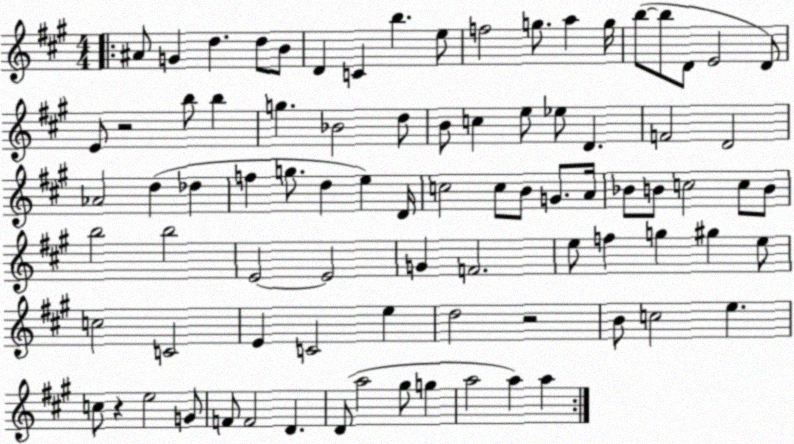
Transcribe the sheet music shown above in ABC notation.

X:1
T:
M:4/4
L:1/8
K:A
|: ^A =G2 d3 d B | D2 =C2 b3 e | =f4 =g3/2 a2 =g/2 | (b- b D E4 D) |
E z4 b b2 | =g3 _B4 d | B =c2 e _e D3 | =F4 D4 |
_A4 (d2 _d2 | =f2 =g3/2 d2 e2) D/2 | =c4 =c B =G3/2 A/2 | _B =B =c4 =c =B |
b4 b4 | E4- E4 | =G2 =F6 | e =f2 =g2 ^g2 e |
=c4 =C4 | E2 =C4 e2 | d4 z4 | B =c4 e3 |
=c z2 e4 =G | =F =F4 D3 | (D a4 g =g2 | a4 a2) a2 :|